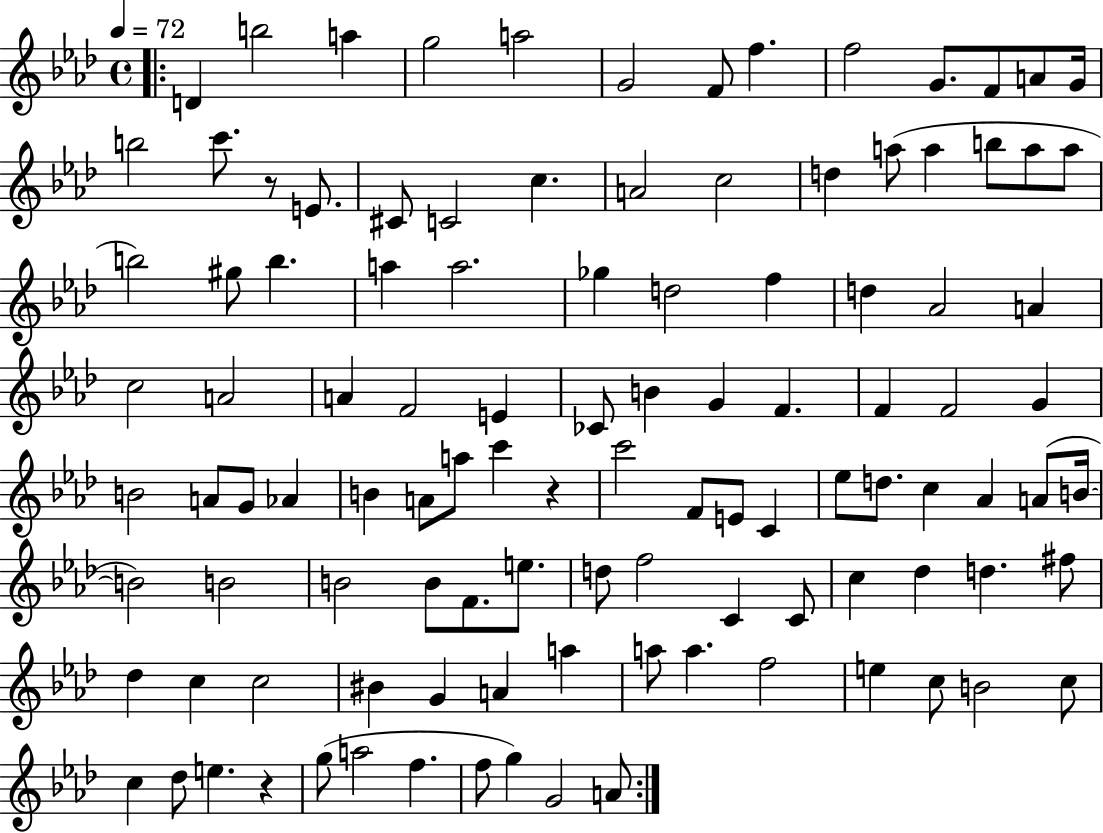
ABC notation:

X:1
T:
M:C
L:1/8
Q:1/4=72
K:Ab
|: =D2 =b4 =a2 | g4 =a4 | G4 F f3 | f4 G3/2 F =A G/2 |
=b4 c'3/2 z =E3/2 | ^C =C4 =c3 | =A4 c4 | =d2 (=a =a2 =b =a =a |
=b4) ^g =b3 | =a2 =a6 | _g2 =d4 f2 | =d2 A4 =A2 |
c4 =A4 | =A2 F4 =E2 | _C =B2 G2 F3 | F2 F4 G2 |
=B4 =A G _A2 | =B2 =A =a c'2 z2 | c'4 F =E C2 | e =d3/2 c2 A2 (=A =B/2- |
=B4) =B4 | =B4 =B F3/2 =e3/2 | =d f4 C2 C | c2 d2 =d3 ^f |
d2 c2 c4 | ^B2 G2 =A2 =a2 | =a =a3 f4 | =e2 c =B4 c |
c2 d =e3 z2 | (g =a4 f3 | f g2) G4 =A :|